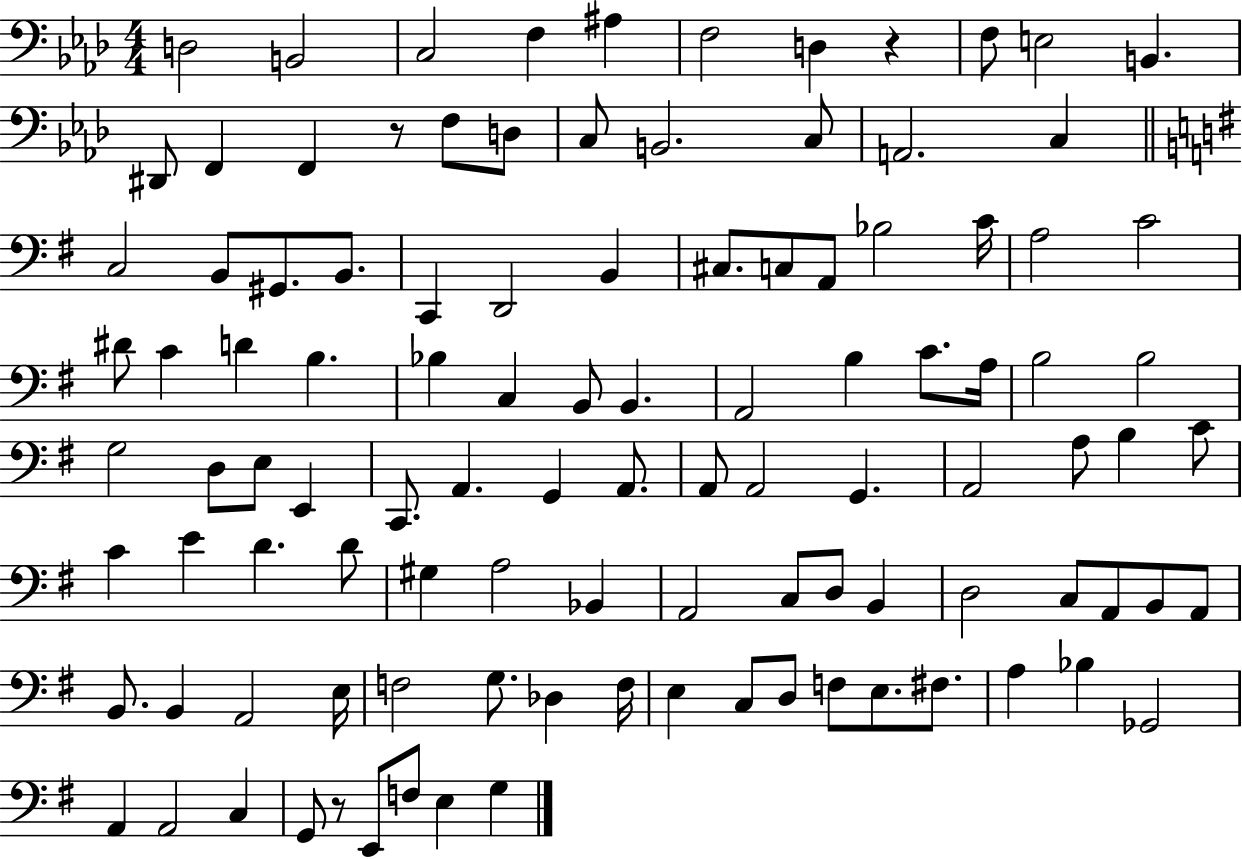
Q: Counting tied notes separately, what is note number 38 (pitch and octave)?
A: B3